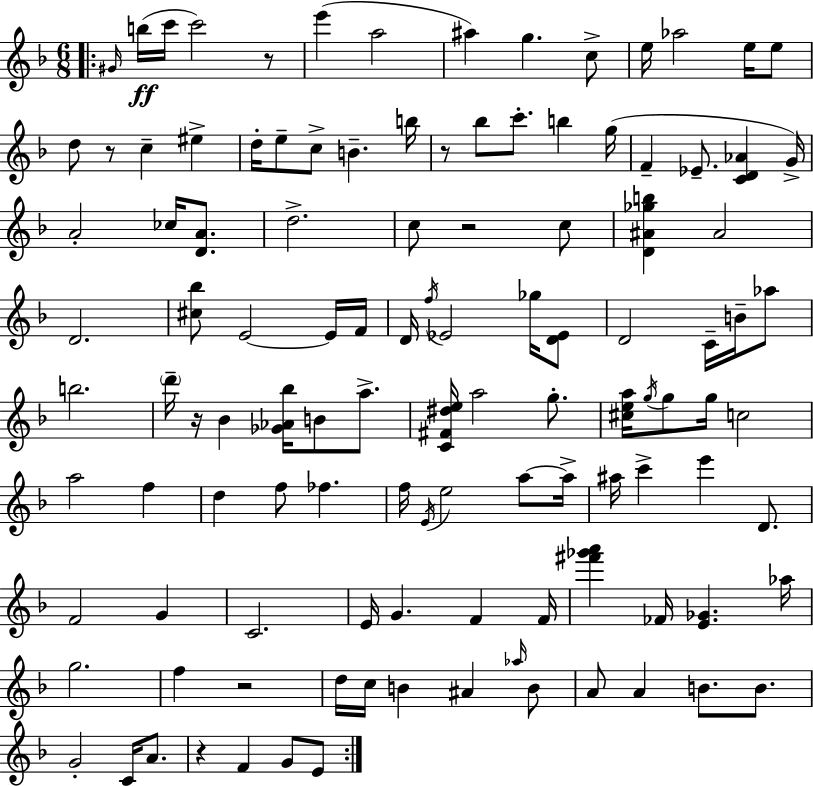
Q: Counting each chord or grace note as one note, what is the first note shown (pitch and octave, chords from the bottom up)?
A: G#4